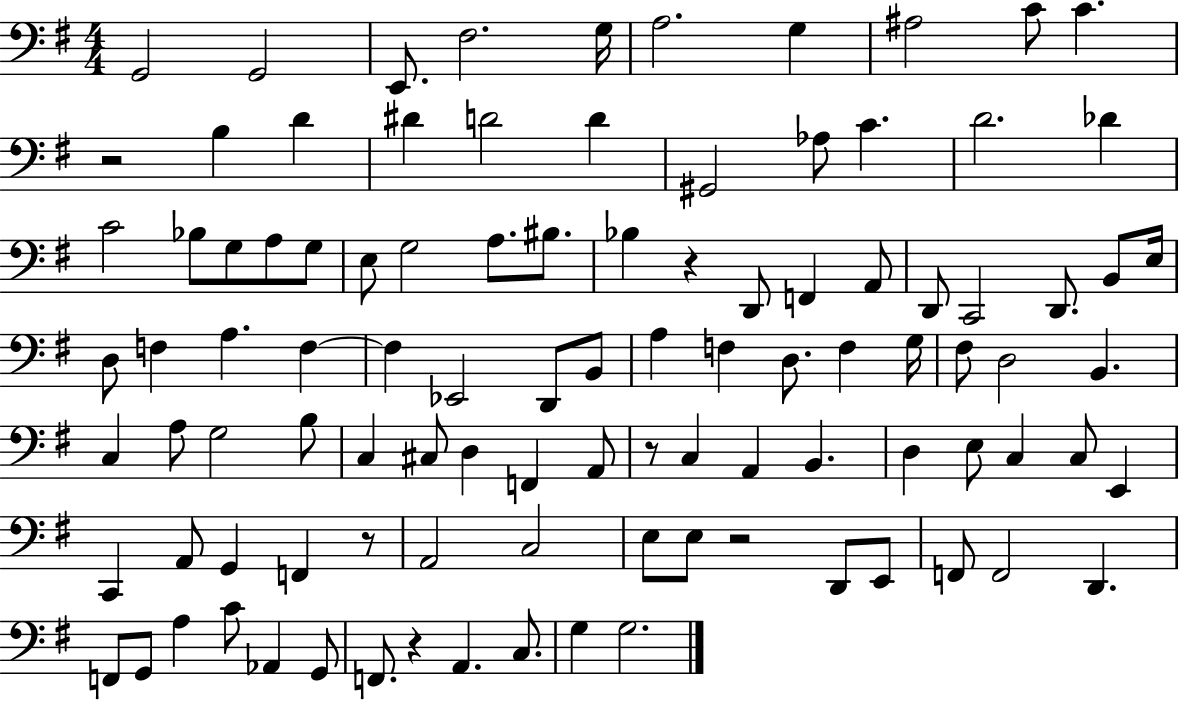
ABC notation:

X:1
T:
M:4/4
L:1/8
K:G clef=bass
G,,4 G,,4 | E,,3/2 F,6 G,/2 | A,6 G,2 | ^A,4 C C3 |
z4 B,2 D2 | ^D2 =D4 =D2 | ^G,,4 _A, C3 | D6 _D2 |
C4 _B, G, A, G, | E, G,4 A,3/2 ^B,3/2 | _B,2 z2 D,, =F,,2 A,, | D,, C,,4 D,,3/2 B,, E,/2 |
D, =F,2 A,3 =F,2- | =F,2 _E,,4 D,, B,, | A,2 =F,2 D,3/2 =F,2 G,/2 | F, D,4 B,,3 |
C,2 A, G,4 B, | C,2 ^C, D,2 =F,,2 A,, | z C,2 A,,2 B,,3 | D,2 E, C,2 C, E,,2 |
C,,2 A,, G,,2 =F,,2 z | A,,4 C,4 | E, E, z4 D,, E,, | =F,, =F,,4 D,,3 |
=F,, G,, A,2 C _A,,2 G,, | =F,,3/2 z2 A,,3 C,3/2 | G,2 G,6 |]